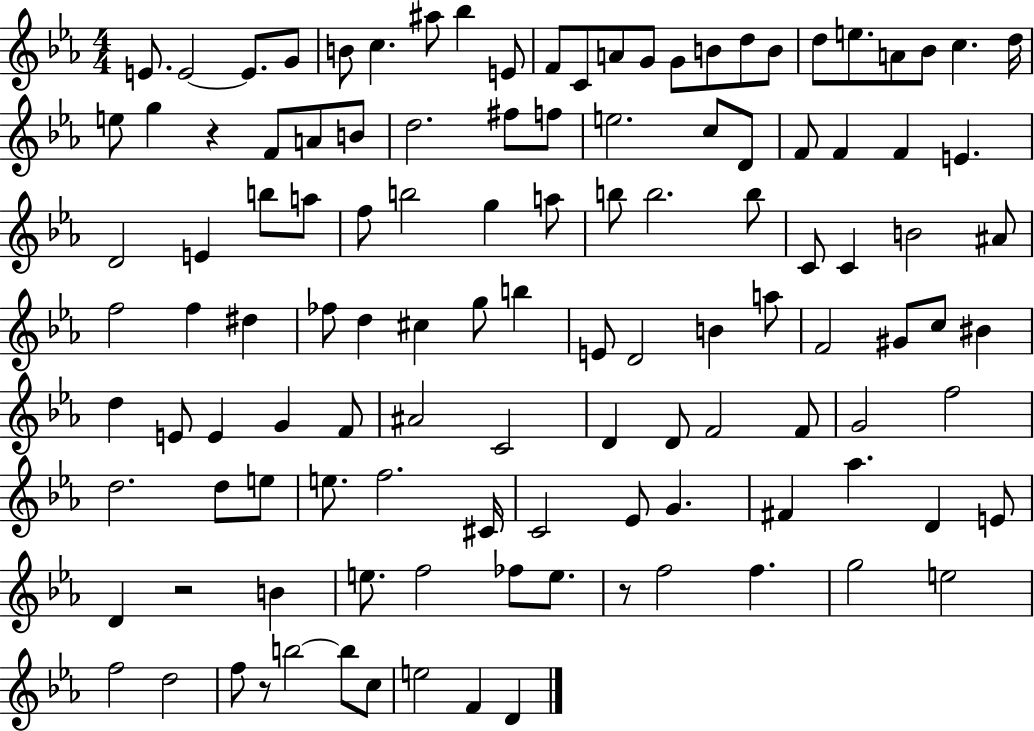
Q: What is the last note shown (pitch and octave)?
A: D4